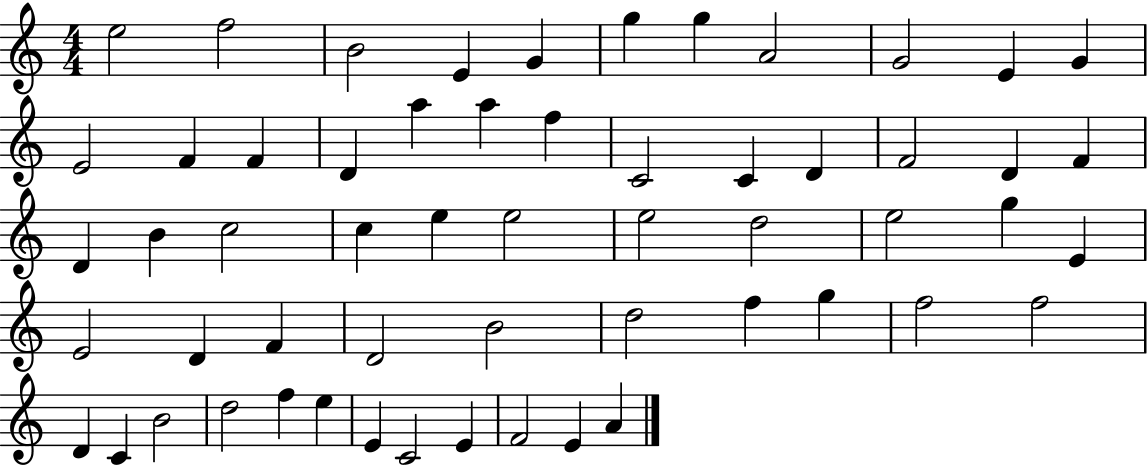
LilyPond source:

{
  \clef treble
  \numericTimeSignature
  \time 4/4
  \key c \major
  e''2 f''2 | b'2 e'4 g'4 | g''4 g''4 a'2 | g'2 e'4 g'4 | \break e'2 f'4 f'4 | d'4 a''4 a''4 f''4 | c'2 c'4 d'4 | f'2 d'4 f'4 | \break d'4 b'4 c''2 | c''4 e''4 e''2 | e''2 d''2 | e''2 g''4 e'4 | \break e'2 d'4 f'4 | d'2 b'2 | d''2 f''4 g''4 | f''2 f''2 | \break d'4 c'4 b'2 | d''2 f''4 e''4 | e'4 c'2 e'4 | f'2 e'4 a'4 | \break \bar "|."
}